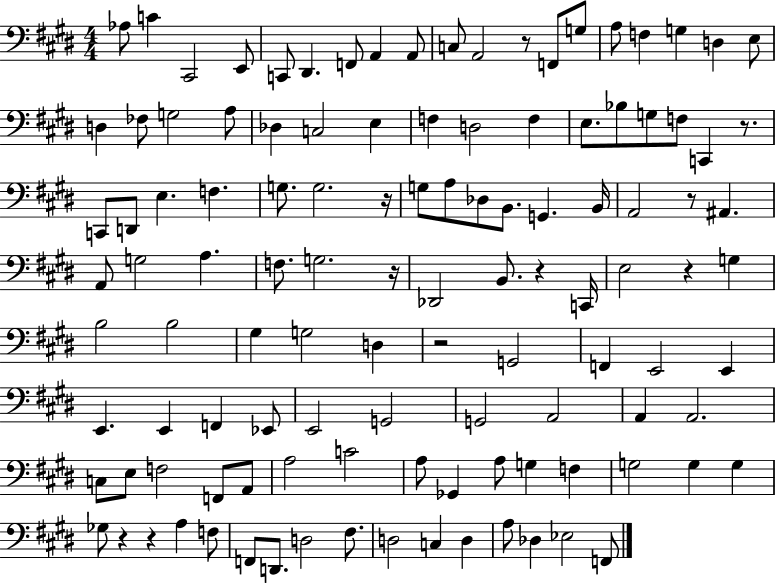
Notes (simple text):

Ab3/e C4/q C#2/h E2/e C2/e D#2/q. F2/e A2/q A2/e C3/e A2/h R/e F2/e G3/e A3/e F3/q G3/q D3/q E3/e D3/q Fb3/e G3/h A3/e Db3/q C3/h E3/q F3/q D3/h F3/q E3/e. Bb3/e G3/e F3/e C2/q R/e. C2/e D2/e E3/q. F3/q. G3/e. G3/h. R/s G3/e A3/e Db3/e B2/e. G2/q. B2/s A2/h R/e A#2/q. A2/e G3/h A3/q. F3/e. G3/h. R/s Db2/h B2/e. R/q C2/s E3/h R/q G3/q B3/h B3/h G#3/q G3/h D3/q R/h G2/h F2/q E2/h E2/q E2/q. E2/q F2/q Eb2/e E2/h G2/h G2/h A2/h A2/q A2/h. C3/e E3/e F3/h F2/e A2/e A3/h C4/h A3/e Gb2/q A3/e G3/q F3/q G3/h G3/q G3/q Gb3/e R/q R/q A3/q F3/e F2/e D2/e. D3/h F#3/e. D3/h C3/q D3/q A3/e Db3/q Eb3/h F2/e